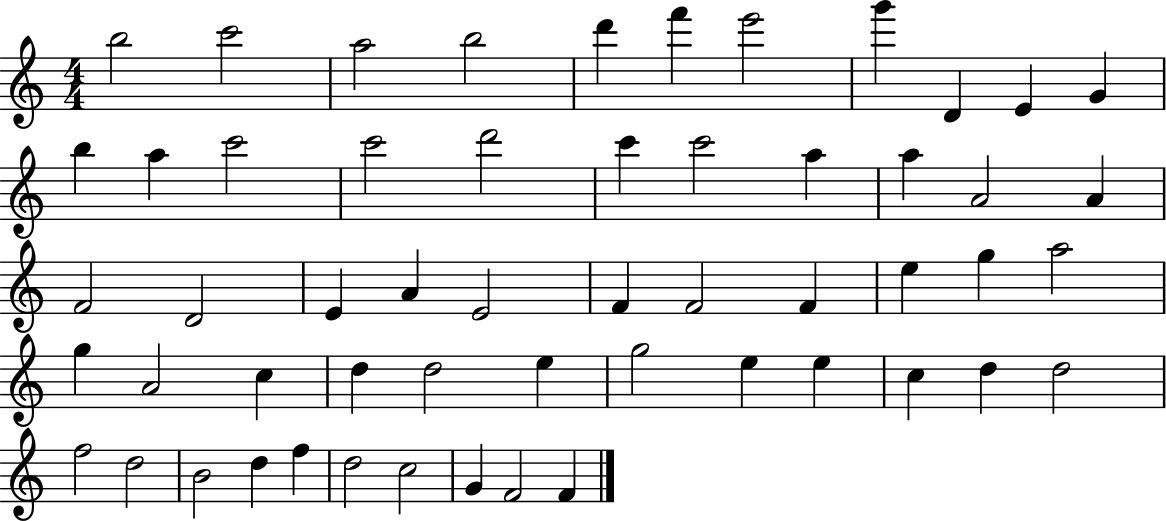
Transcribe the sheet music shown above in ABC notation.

X:1
T:
M:4/4
L:1/8
K:C
b4 c'4 | a4 b4 | d'2 f'2 e'4 | g'2 D2 E2 G2 |
b2 a2 c'4 | c'4 d'4 | c'2 c'4 a2 | a2 A4 A2 |
F4 D4 | E2 A2 E4 | F2 F4 F2 | e2 g2 a4 |
g2 A4 c2 | d2 d4 e2 | g4 e2 e2 | c2 d2 d4 |
f4 d4 | B4 d2 f2 | d4 c4 | G2 F4 F2 |]